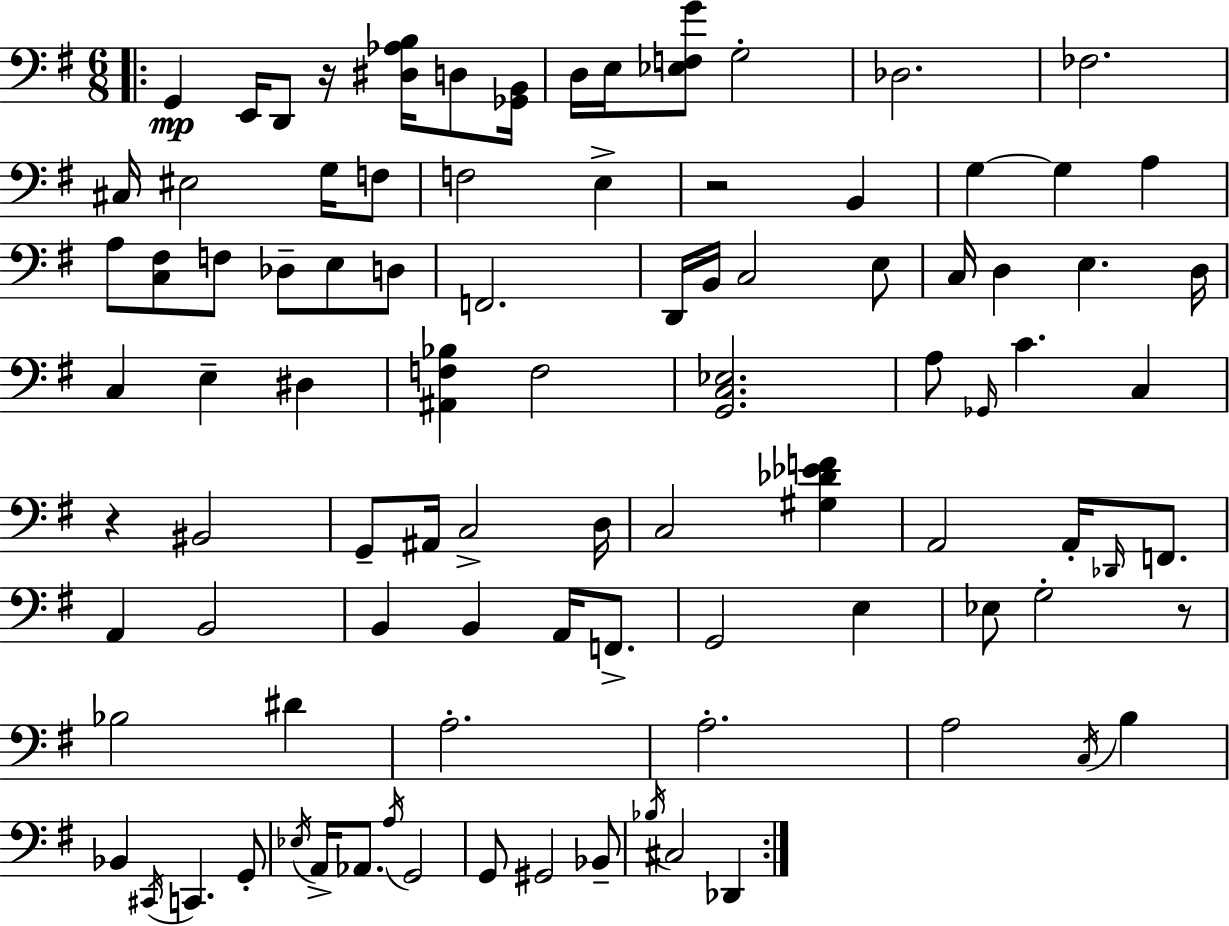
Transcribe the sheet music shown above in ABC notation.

X:1
T:
M:6/8
L:1/8
K:G clef=bass
|: !mp!G,,2 E,,/2 D,, z/2 [^D,_A,B,]/2 =D, [_G,,B,,]/2 | D,/2 E,/2 [_E,=F,G] .G,4 | _D,6 | _F,6 |
^C,/2 ^E,4 G,/2 =F, | =F,4 !accent!E,2 | z4 B,,2 | G,2- G,2 A,2 |
A, [C,F,] =F, !tenuto!_D, E, =D, | =F,,6 | D,,/2 B,,/2 C,4 E, | C,/2 D,2 E,3 D,/2 |
C,2 !tenuto!E,2 ^D,2 | [^A,,=F,_B,]2 =F,4 | [G,,C,_E,]6 | A, {_G,,/2} C3 C,2 |
z2 ^B,,4 | !tenuto!G,, ^A,,/2 !accent!C,4 D,/2 | C,4 [^G,_D_E=F]2 | A,,4 .A,,/2 {_D,,/2} =F,,3/2 |
A,,2 B,,4 | B,,2 B,,2 A,,/2 !accent!=F,,3/2 | G,,4 E,2 | _E, .G,4 z |
_B,4 ^D2 | .A,6 | .A,6 | A,4 {/C,/2} B,2 |
_B,,2 {/^C,,/2} =C,,3 .G,, | {/_E,/2} !accent!A,,/2 _A,,3/2 {/=A,/2} G,,4 | G,, ^G,,4 !tenuto!_B,, | {/_B,/2} ^C,4 _D,,2 :|